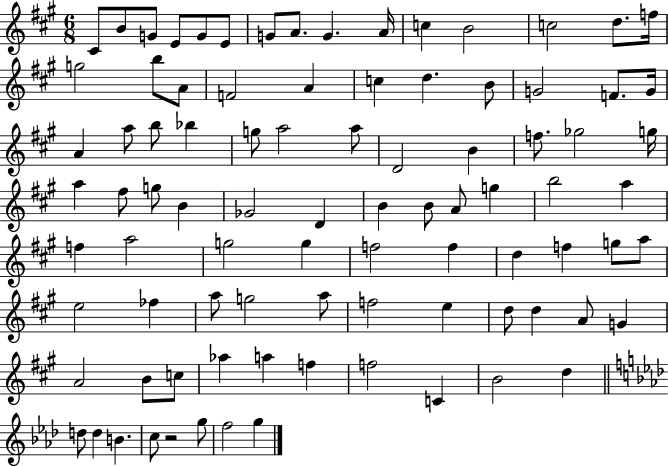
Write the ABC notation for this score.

X:1
T:
M:6/8
L:1/8
K:A
C B =G E =G E | =G A3/2 =G3 A/2 | =c2 B4 | =c4 d3/2 =f/2 |
=g4 b A | =F4 A2 | =c2 d3 B | =G4 =F3/2 =G/2 |
A2 a b _b2 | =g a4 a | D4 B2 | =f3/2 _g4 =g/2 |
a2 f =g B2 | _G4 D2 | B2 B A =g2 | b4 a2 |
=f2 a4 | =g4 =g2 | =f4 =f2 | d2 =f2 =g a |
e4 _f2 | a =g4 a | =f4 e2 | d d2 A =G2 |
A4 B =c | _a2 =a2 =f2 | =f4 =C2 | B4 d2 ||
K:Ab
=d =d2 =B3 | c z4 g | f4 g2 |]